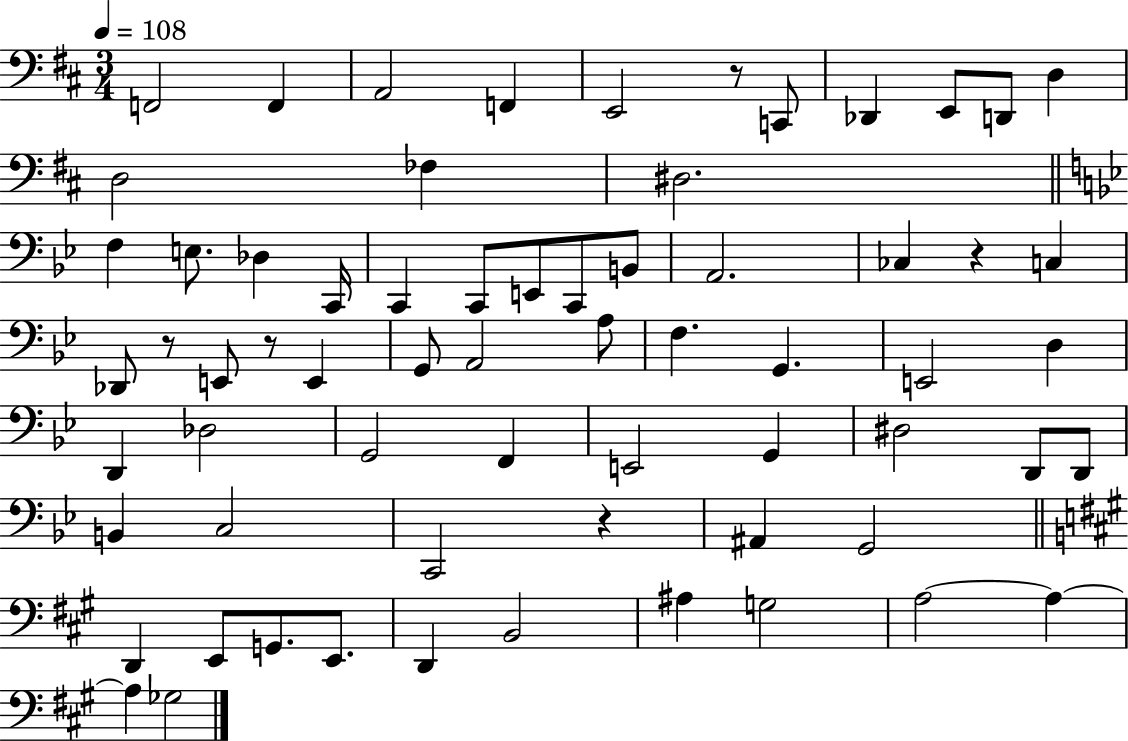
{
  \clef bass
  \numericTimeSignature
  \time 3/4
  \key d \major
  \tempo 4 = 108
  f,2 f,4 | a,2 f,4 | e,2 r8 c,8 | des,4 e,8 d,8 d4 | \break d2 fes4 | dis2. | \bar "||" \break \key bes \major f4 e8. des4 c,16 | c,4 c,8 e,8 c,8 b,8 | a,2. | ces4 r4 c4 | \break des,8 r8 e,8 r8 e,4 | g,8 a,2 a8 | f4. g,4. | e,2 d4 | \break d,4 des2 | g,2 f,4 | e,2 g,4 | dis2 d,8 d,8 | \break b,4 c2 | c,2 r4 | ais,4 g,2 | \bar "||" \break \key a \major d,4 e,8 g,8. e,8. | d,4 b,2 | ais4 g2 | a2~ a4~ | \break a4 ges2 | \bar "|."
}